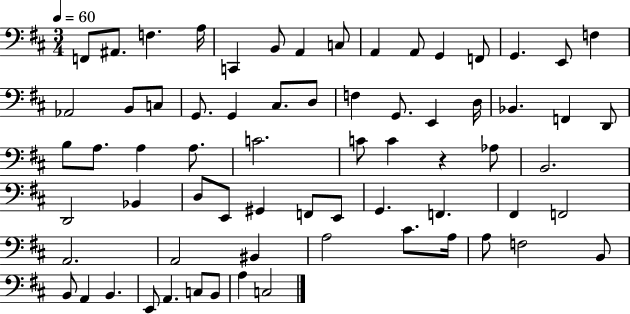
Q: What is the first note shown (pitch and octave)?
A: F2